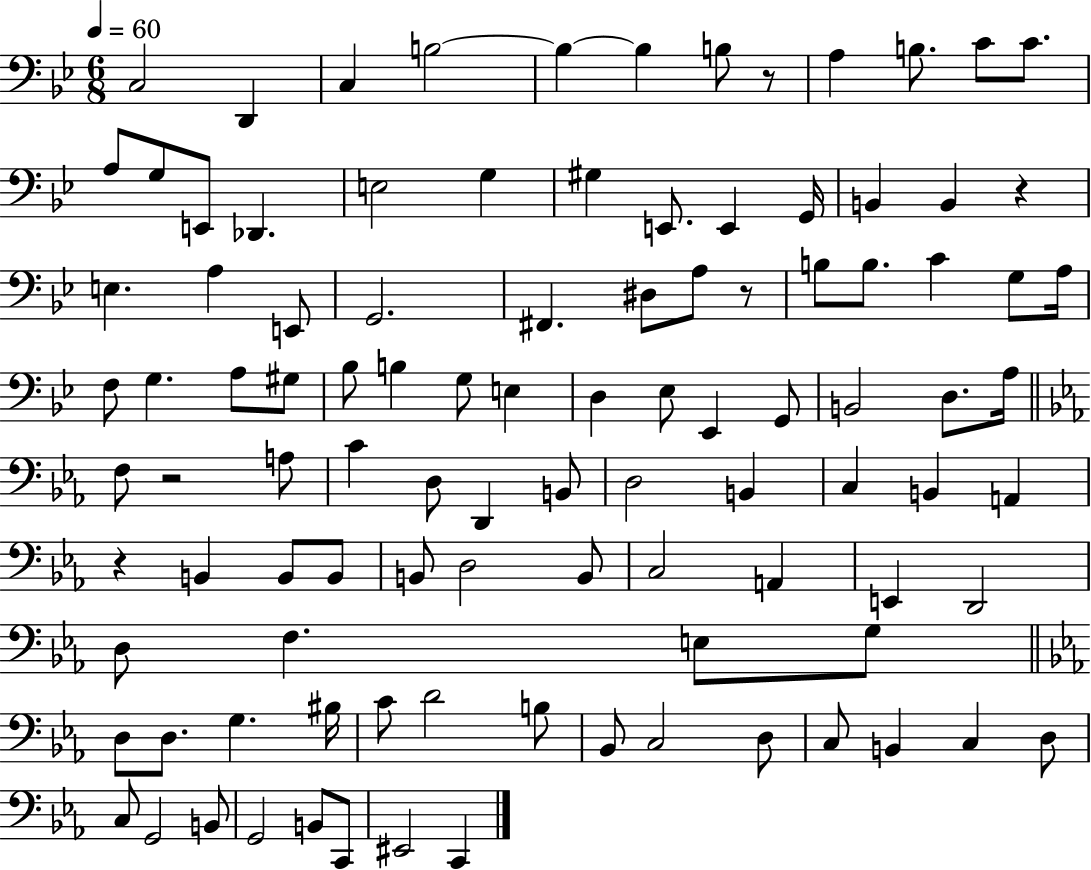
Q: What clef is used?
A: bass